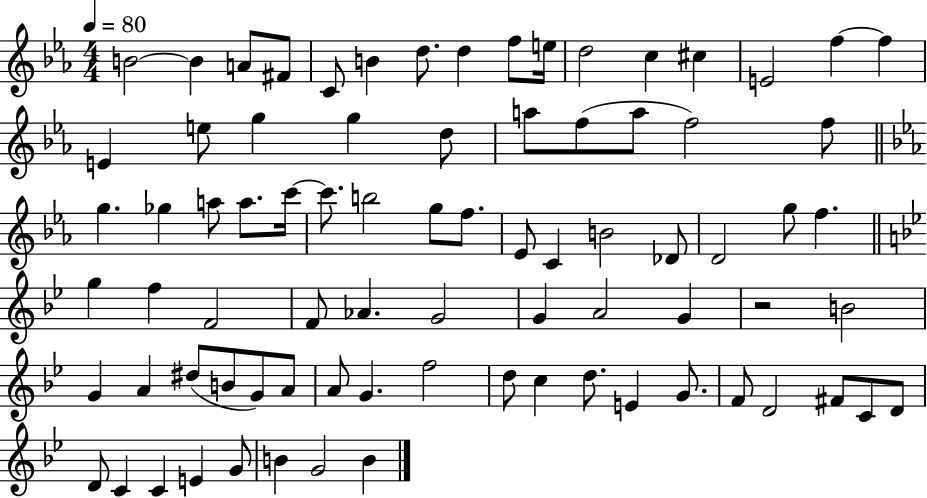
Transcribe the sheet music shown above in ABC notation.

X:1
T:
M:4/4
L:1/8
Q:1/4=80
K:Eb
=B4- =B2 =A ^F | C =B2 d3/2 d2 f =e/2 | d4 c2 ^c2 | =E4 f2- f2 |
=E2 =e g2 g2 d | =a (f =a f4) f ||
K:Eb
g3 _g2 =a =a3/2 c'/2- | c'3/2 =b4 g f3/2 | E C2 =B4 _D | D4 g f3 ||
K:Bb
g2 f2 F4 | F _A3 G4 | G2 A4 G2 | z4 =B4 |
G2 A2 (^d =B G) A | A G3 f4 | d c2 d3/2 =E2 G3/2 | F D4 ^F C D |
D C2 C2 =E2 G | =B2 G4 =B2 |]